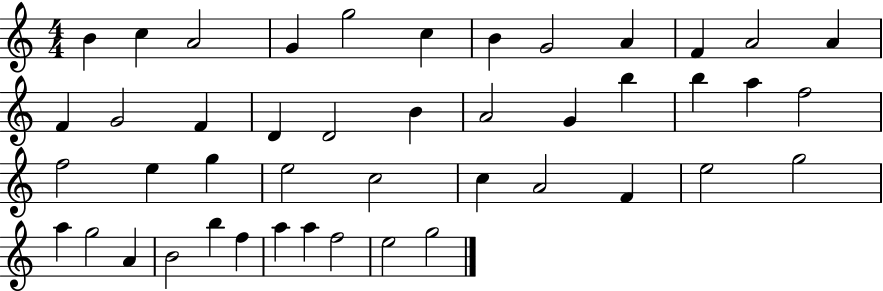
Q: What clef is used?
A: treble